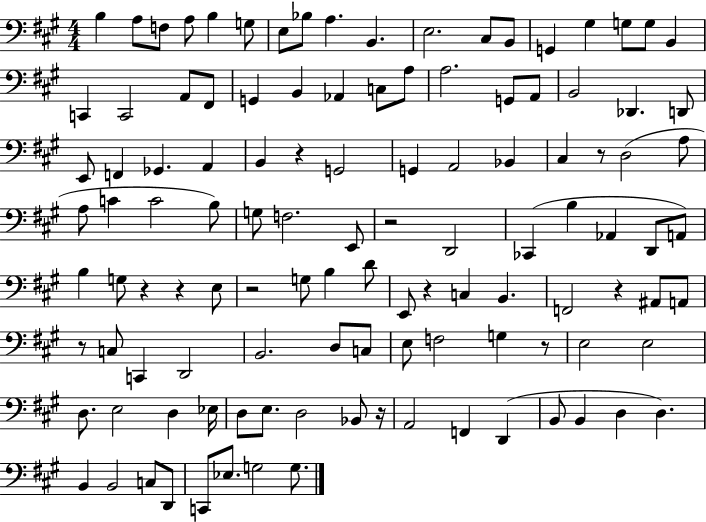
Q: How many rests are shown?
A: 11